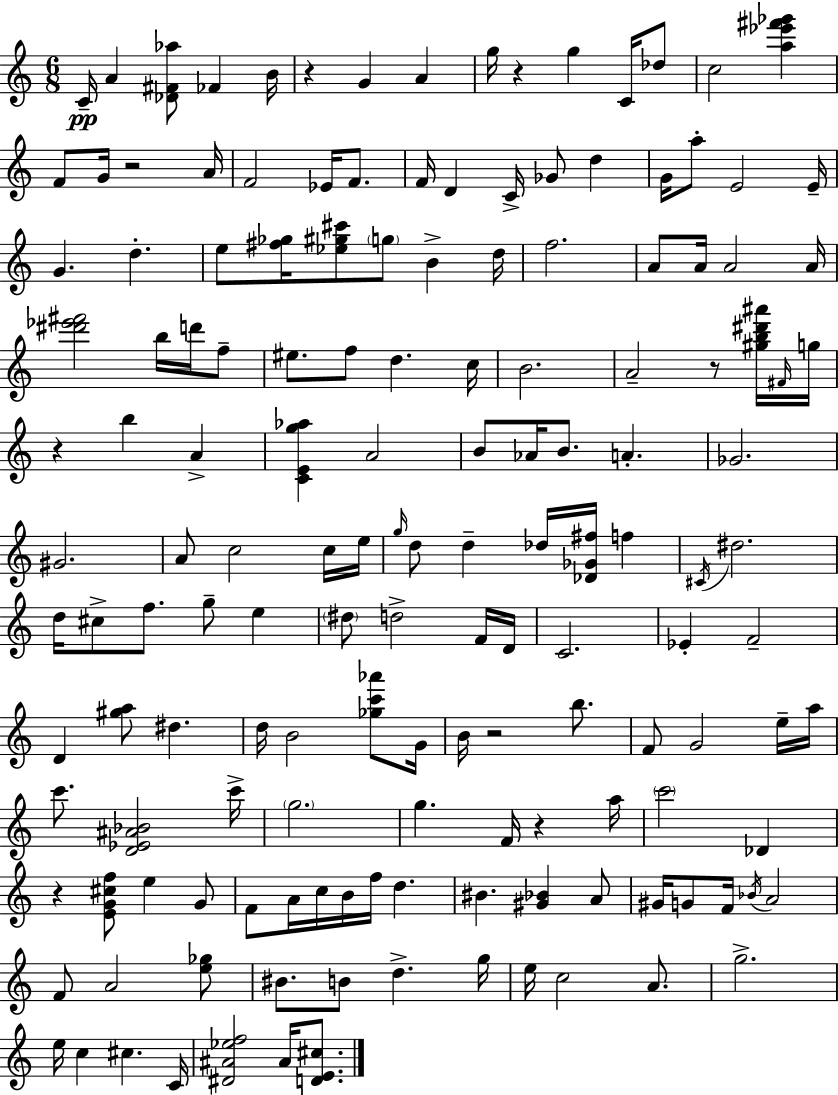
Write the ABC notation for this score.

X:1
T:
M:6/8
L:1/8
K:C
!pp!!tenuto!C/2 A2 [_D^F_a] _F2 B/2 | z2 G2 A2 | g/2 z2 g2 C/2 _d | c4 [a_e'^f'_g']2 |
F G/2 z4 A/2 | F4 _E/2 F3/2 | F/2 D2 !accent!C/2 _G d2 | G/2 .a E4 !tenuto!E/2 |
G3 .d3 | e [^f_g]/2 [_e^g^c'] =g !accent!B2 d/2 | f6 | A A/2 A4 A/2 |
[^d'_e'^f']4 b/2 =d'/2 !tenuto!=f | ^e3/2 f d3 c/2 | B6 | !tenuto!A4 z [^gb^d'^a']/2 {^F/2} =g/2 |
z2 b2 !accent!A2 | [CEg_a]2 =A4 | B _A/2 B3/2 .=A3 | _G6 |
^G6 | A c4 c/2 e/2 | {g/2} d !tenuto!d2 _d/2 [_D_G^f]/2 =f2 | {/^C/2} ^d6 |
d/2 !accent!^c f3/2 !tenuto!g e2 | ^d !accent!=d4 F/2 =D/2 | C6 | ._E2 !tenuto!F4 |
D2 [^ga] ^d3 | d/2 B4 [_gc'_a'] =G/2 | B/2 z4 b3/2 | F G4 !tenuto!e/2 a/2 |
c'3/2 [D_E^A_B]4 !accent!c'/2 | g6 | g3 F/2 z2 a/2 | c'4 _D2 |
z2 [EG^cf] e2 G | F A/2 c/2 B/2 f/2 d3 | ^B3 [^G_B]2 A | ^G/2 =G F/2 {/_B/2} A4 |
F A4 [e_g] | ^B3/2 =B !accent!d3 g/2 | e/2 c4 A3/2 | !accent!g6 |
e/2 c2 ^c3 =C/2 | [^D^A_ef]4 ^A/2 [=D=E^c]3/2 |]